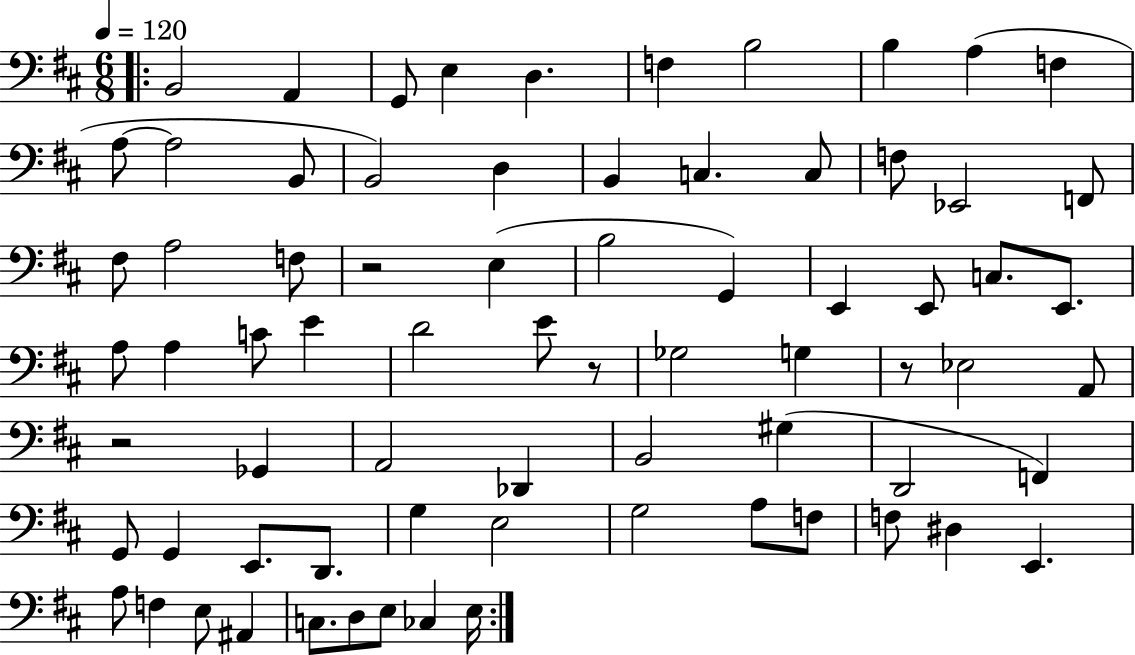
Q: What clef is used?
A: bass